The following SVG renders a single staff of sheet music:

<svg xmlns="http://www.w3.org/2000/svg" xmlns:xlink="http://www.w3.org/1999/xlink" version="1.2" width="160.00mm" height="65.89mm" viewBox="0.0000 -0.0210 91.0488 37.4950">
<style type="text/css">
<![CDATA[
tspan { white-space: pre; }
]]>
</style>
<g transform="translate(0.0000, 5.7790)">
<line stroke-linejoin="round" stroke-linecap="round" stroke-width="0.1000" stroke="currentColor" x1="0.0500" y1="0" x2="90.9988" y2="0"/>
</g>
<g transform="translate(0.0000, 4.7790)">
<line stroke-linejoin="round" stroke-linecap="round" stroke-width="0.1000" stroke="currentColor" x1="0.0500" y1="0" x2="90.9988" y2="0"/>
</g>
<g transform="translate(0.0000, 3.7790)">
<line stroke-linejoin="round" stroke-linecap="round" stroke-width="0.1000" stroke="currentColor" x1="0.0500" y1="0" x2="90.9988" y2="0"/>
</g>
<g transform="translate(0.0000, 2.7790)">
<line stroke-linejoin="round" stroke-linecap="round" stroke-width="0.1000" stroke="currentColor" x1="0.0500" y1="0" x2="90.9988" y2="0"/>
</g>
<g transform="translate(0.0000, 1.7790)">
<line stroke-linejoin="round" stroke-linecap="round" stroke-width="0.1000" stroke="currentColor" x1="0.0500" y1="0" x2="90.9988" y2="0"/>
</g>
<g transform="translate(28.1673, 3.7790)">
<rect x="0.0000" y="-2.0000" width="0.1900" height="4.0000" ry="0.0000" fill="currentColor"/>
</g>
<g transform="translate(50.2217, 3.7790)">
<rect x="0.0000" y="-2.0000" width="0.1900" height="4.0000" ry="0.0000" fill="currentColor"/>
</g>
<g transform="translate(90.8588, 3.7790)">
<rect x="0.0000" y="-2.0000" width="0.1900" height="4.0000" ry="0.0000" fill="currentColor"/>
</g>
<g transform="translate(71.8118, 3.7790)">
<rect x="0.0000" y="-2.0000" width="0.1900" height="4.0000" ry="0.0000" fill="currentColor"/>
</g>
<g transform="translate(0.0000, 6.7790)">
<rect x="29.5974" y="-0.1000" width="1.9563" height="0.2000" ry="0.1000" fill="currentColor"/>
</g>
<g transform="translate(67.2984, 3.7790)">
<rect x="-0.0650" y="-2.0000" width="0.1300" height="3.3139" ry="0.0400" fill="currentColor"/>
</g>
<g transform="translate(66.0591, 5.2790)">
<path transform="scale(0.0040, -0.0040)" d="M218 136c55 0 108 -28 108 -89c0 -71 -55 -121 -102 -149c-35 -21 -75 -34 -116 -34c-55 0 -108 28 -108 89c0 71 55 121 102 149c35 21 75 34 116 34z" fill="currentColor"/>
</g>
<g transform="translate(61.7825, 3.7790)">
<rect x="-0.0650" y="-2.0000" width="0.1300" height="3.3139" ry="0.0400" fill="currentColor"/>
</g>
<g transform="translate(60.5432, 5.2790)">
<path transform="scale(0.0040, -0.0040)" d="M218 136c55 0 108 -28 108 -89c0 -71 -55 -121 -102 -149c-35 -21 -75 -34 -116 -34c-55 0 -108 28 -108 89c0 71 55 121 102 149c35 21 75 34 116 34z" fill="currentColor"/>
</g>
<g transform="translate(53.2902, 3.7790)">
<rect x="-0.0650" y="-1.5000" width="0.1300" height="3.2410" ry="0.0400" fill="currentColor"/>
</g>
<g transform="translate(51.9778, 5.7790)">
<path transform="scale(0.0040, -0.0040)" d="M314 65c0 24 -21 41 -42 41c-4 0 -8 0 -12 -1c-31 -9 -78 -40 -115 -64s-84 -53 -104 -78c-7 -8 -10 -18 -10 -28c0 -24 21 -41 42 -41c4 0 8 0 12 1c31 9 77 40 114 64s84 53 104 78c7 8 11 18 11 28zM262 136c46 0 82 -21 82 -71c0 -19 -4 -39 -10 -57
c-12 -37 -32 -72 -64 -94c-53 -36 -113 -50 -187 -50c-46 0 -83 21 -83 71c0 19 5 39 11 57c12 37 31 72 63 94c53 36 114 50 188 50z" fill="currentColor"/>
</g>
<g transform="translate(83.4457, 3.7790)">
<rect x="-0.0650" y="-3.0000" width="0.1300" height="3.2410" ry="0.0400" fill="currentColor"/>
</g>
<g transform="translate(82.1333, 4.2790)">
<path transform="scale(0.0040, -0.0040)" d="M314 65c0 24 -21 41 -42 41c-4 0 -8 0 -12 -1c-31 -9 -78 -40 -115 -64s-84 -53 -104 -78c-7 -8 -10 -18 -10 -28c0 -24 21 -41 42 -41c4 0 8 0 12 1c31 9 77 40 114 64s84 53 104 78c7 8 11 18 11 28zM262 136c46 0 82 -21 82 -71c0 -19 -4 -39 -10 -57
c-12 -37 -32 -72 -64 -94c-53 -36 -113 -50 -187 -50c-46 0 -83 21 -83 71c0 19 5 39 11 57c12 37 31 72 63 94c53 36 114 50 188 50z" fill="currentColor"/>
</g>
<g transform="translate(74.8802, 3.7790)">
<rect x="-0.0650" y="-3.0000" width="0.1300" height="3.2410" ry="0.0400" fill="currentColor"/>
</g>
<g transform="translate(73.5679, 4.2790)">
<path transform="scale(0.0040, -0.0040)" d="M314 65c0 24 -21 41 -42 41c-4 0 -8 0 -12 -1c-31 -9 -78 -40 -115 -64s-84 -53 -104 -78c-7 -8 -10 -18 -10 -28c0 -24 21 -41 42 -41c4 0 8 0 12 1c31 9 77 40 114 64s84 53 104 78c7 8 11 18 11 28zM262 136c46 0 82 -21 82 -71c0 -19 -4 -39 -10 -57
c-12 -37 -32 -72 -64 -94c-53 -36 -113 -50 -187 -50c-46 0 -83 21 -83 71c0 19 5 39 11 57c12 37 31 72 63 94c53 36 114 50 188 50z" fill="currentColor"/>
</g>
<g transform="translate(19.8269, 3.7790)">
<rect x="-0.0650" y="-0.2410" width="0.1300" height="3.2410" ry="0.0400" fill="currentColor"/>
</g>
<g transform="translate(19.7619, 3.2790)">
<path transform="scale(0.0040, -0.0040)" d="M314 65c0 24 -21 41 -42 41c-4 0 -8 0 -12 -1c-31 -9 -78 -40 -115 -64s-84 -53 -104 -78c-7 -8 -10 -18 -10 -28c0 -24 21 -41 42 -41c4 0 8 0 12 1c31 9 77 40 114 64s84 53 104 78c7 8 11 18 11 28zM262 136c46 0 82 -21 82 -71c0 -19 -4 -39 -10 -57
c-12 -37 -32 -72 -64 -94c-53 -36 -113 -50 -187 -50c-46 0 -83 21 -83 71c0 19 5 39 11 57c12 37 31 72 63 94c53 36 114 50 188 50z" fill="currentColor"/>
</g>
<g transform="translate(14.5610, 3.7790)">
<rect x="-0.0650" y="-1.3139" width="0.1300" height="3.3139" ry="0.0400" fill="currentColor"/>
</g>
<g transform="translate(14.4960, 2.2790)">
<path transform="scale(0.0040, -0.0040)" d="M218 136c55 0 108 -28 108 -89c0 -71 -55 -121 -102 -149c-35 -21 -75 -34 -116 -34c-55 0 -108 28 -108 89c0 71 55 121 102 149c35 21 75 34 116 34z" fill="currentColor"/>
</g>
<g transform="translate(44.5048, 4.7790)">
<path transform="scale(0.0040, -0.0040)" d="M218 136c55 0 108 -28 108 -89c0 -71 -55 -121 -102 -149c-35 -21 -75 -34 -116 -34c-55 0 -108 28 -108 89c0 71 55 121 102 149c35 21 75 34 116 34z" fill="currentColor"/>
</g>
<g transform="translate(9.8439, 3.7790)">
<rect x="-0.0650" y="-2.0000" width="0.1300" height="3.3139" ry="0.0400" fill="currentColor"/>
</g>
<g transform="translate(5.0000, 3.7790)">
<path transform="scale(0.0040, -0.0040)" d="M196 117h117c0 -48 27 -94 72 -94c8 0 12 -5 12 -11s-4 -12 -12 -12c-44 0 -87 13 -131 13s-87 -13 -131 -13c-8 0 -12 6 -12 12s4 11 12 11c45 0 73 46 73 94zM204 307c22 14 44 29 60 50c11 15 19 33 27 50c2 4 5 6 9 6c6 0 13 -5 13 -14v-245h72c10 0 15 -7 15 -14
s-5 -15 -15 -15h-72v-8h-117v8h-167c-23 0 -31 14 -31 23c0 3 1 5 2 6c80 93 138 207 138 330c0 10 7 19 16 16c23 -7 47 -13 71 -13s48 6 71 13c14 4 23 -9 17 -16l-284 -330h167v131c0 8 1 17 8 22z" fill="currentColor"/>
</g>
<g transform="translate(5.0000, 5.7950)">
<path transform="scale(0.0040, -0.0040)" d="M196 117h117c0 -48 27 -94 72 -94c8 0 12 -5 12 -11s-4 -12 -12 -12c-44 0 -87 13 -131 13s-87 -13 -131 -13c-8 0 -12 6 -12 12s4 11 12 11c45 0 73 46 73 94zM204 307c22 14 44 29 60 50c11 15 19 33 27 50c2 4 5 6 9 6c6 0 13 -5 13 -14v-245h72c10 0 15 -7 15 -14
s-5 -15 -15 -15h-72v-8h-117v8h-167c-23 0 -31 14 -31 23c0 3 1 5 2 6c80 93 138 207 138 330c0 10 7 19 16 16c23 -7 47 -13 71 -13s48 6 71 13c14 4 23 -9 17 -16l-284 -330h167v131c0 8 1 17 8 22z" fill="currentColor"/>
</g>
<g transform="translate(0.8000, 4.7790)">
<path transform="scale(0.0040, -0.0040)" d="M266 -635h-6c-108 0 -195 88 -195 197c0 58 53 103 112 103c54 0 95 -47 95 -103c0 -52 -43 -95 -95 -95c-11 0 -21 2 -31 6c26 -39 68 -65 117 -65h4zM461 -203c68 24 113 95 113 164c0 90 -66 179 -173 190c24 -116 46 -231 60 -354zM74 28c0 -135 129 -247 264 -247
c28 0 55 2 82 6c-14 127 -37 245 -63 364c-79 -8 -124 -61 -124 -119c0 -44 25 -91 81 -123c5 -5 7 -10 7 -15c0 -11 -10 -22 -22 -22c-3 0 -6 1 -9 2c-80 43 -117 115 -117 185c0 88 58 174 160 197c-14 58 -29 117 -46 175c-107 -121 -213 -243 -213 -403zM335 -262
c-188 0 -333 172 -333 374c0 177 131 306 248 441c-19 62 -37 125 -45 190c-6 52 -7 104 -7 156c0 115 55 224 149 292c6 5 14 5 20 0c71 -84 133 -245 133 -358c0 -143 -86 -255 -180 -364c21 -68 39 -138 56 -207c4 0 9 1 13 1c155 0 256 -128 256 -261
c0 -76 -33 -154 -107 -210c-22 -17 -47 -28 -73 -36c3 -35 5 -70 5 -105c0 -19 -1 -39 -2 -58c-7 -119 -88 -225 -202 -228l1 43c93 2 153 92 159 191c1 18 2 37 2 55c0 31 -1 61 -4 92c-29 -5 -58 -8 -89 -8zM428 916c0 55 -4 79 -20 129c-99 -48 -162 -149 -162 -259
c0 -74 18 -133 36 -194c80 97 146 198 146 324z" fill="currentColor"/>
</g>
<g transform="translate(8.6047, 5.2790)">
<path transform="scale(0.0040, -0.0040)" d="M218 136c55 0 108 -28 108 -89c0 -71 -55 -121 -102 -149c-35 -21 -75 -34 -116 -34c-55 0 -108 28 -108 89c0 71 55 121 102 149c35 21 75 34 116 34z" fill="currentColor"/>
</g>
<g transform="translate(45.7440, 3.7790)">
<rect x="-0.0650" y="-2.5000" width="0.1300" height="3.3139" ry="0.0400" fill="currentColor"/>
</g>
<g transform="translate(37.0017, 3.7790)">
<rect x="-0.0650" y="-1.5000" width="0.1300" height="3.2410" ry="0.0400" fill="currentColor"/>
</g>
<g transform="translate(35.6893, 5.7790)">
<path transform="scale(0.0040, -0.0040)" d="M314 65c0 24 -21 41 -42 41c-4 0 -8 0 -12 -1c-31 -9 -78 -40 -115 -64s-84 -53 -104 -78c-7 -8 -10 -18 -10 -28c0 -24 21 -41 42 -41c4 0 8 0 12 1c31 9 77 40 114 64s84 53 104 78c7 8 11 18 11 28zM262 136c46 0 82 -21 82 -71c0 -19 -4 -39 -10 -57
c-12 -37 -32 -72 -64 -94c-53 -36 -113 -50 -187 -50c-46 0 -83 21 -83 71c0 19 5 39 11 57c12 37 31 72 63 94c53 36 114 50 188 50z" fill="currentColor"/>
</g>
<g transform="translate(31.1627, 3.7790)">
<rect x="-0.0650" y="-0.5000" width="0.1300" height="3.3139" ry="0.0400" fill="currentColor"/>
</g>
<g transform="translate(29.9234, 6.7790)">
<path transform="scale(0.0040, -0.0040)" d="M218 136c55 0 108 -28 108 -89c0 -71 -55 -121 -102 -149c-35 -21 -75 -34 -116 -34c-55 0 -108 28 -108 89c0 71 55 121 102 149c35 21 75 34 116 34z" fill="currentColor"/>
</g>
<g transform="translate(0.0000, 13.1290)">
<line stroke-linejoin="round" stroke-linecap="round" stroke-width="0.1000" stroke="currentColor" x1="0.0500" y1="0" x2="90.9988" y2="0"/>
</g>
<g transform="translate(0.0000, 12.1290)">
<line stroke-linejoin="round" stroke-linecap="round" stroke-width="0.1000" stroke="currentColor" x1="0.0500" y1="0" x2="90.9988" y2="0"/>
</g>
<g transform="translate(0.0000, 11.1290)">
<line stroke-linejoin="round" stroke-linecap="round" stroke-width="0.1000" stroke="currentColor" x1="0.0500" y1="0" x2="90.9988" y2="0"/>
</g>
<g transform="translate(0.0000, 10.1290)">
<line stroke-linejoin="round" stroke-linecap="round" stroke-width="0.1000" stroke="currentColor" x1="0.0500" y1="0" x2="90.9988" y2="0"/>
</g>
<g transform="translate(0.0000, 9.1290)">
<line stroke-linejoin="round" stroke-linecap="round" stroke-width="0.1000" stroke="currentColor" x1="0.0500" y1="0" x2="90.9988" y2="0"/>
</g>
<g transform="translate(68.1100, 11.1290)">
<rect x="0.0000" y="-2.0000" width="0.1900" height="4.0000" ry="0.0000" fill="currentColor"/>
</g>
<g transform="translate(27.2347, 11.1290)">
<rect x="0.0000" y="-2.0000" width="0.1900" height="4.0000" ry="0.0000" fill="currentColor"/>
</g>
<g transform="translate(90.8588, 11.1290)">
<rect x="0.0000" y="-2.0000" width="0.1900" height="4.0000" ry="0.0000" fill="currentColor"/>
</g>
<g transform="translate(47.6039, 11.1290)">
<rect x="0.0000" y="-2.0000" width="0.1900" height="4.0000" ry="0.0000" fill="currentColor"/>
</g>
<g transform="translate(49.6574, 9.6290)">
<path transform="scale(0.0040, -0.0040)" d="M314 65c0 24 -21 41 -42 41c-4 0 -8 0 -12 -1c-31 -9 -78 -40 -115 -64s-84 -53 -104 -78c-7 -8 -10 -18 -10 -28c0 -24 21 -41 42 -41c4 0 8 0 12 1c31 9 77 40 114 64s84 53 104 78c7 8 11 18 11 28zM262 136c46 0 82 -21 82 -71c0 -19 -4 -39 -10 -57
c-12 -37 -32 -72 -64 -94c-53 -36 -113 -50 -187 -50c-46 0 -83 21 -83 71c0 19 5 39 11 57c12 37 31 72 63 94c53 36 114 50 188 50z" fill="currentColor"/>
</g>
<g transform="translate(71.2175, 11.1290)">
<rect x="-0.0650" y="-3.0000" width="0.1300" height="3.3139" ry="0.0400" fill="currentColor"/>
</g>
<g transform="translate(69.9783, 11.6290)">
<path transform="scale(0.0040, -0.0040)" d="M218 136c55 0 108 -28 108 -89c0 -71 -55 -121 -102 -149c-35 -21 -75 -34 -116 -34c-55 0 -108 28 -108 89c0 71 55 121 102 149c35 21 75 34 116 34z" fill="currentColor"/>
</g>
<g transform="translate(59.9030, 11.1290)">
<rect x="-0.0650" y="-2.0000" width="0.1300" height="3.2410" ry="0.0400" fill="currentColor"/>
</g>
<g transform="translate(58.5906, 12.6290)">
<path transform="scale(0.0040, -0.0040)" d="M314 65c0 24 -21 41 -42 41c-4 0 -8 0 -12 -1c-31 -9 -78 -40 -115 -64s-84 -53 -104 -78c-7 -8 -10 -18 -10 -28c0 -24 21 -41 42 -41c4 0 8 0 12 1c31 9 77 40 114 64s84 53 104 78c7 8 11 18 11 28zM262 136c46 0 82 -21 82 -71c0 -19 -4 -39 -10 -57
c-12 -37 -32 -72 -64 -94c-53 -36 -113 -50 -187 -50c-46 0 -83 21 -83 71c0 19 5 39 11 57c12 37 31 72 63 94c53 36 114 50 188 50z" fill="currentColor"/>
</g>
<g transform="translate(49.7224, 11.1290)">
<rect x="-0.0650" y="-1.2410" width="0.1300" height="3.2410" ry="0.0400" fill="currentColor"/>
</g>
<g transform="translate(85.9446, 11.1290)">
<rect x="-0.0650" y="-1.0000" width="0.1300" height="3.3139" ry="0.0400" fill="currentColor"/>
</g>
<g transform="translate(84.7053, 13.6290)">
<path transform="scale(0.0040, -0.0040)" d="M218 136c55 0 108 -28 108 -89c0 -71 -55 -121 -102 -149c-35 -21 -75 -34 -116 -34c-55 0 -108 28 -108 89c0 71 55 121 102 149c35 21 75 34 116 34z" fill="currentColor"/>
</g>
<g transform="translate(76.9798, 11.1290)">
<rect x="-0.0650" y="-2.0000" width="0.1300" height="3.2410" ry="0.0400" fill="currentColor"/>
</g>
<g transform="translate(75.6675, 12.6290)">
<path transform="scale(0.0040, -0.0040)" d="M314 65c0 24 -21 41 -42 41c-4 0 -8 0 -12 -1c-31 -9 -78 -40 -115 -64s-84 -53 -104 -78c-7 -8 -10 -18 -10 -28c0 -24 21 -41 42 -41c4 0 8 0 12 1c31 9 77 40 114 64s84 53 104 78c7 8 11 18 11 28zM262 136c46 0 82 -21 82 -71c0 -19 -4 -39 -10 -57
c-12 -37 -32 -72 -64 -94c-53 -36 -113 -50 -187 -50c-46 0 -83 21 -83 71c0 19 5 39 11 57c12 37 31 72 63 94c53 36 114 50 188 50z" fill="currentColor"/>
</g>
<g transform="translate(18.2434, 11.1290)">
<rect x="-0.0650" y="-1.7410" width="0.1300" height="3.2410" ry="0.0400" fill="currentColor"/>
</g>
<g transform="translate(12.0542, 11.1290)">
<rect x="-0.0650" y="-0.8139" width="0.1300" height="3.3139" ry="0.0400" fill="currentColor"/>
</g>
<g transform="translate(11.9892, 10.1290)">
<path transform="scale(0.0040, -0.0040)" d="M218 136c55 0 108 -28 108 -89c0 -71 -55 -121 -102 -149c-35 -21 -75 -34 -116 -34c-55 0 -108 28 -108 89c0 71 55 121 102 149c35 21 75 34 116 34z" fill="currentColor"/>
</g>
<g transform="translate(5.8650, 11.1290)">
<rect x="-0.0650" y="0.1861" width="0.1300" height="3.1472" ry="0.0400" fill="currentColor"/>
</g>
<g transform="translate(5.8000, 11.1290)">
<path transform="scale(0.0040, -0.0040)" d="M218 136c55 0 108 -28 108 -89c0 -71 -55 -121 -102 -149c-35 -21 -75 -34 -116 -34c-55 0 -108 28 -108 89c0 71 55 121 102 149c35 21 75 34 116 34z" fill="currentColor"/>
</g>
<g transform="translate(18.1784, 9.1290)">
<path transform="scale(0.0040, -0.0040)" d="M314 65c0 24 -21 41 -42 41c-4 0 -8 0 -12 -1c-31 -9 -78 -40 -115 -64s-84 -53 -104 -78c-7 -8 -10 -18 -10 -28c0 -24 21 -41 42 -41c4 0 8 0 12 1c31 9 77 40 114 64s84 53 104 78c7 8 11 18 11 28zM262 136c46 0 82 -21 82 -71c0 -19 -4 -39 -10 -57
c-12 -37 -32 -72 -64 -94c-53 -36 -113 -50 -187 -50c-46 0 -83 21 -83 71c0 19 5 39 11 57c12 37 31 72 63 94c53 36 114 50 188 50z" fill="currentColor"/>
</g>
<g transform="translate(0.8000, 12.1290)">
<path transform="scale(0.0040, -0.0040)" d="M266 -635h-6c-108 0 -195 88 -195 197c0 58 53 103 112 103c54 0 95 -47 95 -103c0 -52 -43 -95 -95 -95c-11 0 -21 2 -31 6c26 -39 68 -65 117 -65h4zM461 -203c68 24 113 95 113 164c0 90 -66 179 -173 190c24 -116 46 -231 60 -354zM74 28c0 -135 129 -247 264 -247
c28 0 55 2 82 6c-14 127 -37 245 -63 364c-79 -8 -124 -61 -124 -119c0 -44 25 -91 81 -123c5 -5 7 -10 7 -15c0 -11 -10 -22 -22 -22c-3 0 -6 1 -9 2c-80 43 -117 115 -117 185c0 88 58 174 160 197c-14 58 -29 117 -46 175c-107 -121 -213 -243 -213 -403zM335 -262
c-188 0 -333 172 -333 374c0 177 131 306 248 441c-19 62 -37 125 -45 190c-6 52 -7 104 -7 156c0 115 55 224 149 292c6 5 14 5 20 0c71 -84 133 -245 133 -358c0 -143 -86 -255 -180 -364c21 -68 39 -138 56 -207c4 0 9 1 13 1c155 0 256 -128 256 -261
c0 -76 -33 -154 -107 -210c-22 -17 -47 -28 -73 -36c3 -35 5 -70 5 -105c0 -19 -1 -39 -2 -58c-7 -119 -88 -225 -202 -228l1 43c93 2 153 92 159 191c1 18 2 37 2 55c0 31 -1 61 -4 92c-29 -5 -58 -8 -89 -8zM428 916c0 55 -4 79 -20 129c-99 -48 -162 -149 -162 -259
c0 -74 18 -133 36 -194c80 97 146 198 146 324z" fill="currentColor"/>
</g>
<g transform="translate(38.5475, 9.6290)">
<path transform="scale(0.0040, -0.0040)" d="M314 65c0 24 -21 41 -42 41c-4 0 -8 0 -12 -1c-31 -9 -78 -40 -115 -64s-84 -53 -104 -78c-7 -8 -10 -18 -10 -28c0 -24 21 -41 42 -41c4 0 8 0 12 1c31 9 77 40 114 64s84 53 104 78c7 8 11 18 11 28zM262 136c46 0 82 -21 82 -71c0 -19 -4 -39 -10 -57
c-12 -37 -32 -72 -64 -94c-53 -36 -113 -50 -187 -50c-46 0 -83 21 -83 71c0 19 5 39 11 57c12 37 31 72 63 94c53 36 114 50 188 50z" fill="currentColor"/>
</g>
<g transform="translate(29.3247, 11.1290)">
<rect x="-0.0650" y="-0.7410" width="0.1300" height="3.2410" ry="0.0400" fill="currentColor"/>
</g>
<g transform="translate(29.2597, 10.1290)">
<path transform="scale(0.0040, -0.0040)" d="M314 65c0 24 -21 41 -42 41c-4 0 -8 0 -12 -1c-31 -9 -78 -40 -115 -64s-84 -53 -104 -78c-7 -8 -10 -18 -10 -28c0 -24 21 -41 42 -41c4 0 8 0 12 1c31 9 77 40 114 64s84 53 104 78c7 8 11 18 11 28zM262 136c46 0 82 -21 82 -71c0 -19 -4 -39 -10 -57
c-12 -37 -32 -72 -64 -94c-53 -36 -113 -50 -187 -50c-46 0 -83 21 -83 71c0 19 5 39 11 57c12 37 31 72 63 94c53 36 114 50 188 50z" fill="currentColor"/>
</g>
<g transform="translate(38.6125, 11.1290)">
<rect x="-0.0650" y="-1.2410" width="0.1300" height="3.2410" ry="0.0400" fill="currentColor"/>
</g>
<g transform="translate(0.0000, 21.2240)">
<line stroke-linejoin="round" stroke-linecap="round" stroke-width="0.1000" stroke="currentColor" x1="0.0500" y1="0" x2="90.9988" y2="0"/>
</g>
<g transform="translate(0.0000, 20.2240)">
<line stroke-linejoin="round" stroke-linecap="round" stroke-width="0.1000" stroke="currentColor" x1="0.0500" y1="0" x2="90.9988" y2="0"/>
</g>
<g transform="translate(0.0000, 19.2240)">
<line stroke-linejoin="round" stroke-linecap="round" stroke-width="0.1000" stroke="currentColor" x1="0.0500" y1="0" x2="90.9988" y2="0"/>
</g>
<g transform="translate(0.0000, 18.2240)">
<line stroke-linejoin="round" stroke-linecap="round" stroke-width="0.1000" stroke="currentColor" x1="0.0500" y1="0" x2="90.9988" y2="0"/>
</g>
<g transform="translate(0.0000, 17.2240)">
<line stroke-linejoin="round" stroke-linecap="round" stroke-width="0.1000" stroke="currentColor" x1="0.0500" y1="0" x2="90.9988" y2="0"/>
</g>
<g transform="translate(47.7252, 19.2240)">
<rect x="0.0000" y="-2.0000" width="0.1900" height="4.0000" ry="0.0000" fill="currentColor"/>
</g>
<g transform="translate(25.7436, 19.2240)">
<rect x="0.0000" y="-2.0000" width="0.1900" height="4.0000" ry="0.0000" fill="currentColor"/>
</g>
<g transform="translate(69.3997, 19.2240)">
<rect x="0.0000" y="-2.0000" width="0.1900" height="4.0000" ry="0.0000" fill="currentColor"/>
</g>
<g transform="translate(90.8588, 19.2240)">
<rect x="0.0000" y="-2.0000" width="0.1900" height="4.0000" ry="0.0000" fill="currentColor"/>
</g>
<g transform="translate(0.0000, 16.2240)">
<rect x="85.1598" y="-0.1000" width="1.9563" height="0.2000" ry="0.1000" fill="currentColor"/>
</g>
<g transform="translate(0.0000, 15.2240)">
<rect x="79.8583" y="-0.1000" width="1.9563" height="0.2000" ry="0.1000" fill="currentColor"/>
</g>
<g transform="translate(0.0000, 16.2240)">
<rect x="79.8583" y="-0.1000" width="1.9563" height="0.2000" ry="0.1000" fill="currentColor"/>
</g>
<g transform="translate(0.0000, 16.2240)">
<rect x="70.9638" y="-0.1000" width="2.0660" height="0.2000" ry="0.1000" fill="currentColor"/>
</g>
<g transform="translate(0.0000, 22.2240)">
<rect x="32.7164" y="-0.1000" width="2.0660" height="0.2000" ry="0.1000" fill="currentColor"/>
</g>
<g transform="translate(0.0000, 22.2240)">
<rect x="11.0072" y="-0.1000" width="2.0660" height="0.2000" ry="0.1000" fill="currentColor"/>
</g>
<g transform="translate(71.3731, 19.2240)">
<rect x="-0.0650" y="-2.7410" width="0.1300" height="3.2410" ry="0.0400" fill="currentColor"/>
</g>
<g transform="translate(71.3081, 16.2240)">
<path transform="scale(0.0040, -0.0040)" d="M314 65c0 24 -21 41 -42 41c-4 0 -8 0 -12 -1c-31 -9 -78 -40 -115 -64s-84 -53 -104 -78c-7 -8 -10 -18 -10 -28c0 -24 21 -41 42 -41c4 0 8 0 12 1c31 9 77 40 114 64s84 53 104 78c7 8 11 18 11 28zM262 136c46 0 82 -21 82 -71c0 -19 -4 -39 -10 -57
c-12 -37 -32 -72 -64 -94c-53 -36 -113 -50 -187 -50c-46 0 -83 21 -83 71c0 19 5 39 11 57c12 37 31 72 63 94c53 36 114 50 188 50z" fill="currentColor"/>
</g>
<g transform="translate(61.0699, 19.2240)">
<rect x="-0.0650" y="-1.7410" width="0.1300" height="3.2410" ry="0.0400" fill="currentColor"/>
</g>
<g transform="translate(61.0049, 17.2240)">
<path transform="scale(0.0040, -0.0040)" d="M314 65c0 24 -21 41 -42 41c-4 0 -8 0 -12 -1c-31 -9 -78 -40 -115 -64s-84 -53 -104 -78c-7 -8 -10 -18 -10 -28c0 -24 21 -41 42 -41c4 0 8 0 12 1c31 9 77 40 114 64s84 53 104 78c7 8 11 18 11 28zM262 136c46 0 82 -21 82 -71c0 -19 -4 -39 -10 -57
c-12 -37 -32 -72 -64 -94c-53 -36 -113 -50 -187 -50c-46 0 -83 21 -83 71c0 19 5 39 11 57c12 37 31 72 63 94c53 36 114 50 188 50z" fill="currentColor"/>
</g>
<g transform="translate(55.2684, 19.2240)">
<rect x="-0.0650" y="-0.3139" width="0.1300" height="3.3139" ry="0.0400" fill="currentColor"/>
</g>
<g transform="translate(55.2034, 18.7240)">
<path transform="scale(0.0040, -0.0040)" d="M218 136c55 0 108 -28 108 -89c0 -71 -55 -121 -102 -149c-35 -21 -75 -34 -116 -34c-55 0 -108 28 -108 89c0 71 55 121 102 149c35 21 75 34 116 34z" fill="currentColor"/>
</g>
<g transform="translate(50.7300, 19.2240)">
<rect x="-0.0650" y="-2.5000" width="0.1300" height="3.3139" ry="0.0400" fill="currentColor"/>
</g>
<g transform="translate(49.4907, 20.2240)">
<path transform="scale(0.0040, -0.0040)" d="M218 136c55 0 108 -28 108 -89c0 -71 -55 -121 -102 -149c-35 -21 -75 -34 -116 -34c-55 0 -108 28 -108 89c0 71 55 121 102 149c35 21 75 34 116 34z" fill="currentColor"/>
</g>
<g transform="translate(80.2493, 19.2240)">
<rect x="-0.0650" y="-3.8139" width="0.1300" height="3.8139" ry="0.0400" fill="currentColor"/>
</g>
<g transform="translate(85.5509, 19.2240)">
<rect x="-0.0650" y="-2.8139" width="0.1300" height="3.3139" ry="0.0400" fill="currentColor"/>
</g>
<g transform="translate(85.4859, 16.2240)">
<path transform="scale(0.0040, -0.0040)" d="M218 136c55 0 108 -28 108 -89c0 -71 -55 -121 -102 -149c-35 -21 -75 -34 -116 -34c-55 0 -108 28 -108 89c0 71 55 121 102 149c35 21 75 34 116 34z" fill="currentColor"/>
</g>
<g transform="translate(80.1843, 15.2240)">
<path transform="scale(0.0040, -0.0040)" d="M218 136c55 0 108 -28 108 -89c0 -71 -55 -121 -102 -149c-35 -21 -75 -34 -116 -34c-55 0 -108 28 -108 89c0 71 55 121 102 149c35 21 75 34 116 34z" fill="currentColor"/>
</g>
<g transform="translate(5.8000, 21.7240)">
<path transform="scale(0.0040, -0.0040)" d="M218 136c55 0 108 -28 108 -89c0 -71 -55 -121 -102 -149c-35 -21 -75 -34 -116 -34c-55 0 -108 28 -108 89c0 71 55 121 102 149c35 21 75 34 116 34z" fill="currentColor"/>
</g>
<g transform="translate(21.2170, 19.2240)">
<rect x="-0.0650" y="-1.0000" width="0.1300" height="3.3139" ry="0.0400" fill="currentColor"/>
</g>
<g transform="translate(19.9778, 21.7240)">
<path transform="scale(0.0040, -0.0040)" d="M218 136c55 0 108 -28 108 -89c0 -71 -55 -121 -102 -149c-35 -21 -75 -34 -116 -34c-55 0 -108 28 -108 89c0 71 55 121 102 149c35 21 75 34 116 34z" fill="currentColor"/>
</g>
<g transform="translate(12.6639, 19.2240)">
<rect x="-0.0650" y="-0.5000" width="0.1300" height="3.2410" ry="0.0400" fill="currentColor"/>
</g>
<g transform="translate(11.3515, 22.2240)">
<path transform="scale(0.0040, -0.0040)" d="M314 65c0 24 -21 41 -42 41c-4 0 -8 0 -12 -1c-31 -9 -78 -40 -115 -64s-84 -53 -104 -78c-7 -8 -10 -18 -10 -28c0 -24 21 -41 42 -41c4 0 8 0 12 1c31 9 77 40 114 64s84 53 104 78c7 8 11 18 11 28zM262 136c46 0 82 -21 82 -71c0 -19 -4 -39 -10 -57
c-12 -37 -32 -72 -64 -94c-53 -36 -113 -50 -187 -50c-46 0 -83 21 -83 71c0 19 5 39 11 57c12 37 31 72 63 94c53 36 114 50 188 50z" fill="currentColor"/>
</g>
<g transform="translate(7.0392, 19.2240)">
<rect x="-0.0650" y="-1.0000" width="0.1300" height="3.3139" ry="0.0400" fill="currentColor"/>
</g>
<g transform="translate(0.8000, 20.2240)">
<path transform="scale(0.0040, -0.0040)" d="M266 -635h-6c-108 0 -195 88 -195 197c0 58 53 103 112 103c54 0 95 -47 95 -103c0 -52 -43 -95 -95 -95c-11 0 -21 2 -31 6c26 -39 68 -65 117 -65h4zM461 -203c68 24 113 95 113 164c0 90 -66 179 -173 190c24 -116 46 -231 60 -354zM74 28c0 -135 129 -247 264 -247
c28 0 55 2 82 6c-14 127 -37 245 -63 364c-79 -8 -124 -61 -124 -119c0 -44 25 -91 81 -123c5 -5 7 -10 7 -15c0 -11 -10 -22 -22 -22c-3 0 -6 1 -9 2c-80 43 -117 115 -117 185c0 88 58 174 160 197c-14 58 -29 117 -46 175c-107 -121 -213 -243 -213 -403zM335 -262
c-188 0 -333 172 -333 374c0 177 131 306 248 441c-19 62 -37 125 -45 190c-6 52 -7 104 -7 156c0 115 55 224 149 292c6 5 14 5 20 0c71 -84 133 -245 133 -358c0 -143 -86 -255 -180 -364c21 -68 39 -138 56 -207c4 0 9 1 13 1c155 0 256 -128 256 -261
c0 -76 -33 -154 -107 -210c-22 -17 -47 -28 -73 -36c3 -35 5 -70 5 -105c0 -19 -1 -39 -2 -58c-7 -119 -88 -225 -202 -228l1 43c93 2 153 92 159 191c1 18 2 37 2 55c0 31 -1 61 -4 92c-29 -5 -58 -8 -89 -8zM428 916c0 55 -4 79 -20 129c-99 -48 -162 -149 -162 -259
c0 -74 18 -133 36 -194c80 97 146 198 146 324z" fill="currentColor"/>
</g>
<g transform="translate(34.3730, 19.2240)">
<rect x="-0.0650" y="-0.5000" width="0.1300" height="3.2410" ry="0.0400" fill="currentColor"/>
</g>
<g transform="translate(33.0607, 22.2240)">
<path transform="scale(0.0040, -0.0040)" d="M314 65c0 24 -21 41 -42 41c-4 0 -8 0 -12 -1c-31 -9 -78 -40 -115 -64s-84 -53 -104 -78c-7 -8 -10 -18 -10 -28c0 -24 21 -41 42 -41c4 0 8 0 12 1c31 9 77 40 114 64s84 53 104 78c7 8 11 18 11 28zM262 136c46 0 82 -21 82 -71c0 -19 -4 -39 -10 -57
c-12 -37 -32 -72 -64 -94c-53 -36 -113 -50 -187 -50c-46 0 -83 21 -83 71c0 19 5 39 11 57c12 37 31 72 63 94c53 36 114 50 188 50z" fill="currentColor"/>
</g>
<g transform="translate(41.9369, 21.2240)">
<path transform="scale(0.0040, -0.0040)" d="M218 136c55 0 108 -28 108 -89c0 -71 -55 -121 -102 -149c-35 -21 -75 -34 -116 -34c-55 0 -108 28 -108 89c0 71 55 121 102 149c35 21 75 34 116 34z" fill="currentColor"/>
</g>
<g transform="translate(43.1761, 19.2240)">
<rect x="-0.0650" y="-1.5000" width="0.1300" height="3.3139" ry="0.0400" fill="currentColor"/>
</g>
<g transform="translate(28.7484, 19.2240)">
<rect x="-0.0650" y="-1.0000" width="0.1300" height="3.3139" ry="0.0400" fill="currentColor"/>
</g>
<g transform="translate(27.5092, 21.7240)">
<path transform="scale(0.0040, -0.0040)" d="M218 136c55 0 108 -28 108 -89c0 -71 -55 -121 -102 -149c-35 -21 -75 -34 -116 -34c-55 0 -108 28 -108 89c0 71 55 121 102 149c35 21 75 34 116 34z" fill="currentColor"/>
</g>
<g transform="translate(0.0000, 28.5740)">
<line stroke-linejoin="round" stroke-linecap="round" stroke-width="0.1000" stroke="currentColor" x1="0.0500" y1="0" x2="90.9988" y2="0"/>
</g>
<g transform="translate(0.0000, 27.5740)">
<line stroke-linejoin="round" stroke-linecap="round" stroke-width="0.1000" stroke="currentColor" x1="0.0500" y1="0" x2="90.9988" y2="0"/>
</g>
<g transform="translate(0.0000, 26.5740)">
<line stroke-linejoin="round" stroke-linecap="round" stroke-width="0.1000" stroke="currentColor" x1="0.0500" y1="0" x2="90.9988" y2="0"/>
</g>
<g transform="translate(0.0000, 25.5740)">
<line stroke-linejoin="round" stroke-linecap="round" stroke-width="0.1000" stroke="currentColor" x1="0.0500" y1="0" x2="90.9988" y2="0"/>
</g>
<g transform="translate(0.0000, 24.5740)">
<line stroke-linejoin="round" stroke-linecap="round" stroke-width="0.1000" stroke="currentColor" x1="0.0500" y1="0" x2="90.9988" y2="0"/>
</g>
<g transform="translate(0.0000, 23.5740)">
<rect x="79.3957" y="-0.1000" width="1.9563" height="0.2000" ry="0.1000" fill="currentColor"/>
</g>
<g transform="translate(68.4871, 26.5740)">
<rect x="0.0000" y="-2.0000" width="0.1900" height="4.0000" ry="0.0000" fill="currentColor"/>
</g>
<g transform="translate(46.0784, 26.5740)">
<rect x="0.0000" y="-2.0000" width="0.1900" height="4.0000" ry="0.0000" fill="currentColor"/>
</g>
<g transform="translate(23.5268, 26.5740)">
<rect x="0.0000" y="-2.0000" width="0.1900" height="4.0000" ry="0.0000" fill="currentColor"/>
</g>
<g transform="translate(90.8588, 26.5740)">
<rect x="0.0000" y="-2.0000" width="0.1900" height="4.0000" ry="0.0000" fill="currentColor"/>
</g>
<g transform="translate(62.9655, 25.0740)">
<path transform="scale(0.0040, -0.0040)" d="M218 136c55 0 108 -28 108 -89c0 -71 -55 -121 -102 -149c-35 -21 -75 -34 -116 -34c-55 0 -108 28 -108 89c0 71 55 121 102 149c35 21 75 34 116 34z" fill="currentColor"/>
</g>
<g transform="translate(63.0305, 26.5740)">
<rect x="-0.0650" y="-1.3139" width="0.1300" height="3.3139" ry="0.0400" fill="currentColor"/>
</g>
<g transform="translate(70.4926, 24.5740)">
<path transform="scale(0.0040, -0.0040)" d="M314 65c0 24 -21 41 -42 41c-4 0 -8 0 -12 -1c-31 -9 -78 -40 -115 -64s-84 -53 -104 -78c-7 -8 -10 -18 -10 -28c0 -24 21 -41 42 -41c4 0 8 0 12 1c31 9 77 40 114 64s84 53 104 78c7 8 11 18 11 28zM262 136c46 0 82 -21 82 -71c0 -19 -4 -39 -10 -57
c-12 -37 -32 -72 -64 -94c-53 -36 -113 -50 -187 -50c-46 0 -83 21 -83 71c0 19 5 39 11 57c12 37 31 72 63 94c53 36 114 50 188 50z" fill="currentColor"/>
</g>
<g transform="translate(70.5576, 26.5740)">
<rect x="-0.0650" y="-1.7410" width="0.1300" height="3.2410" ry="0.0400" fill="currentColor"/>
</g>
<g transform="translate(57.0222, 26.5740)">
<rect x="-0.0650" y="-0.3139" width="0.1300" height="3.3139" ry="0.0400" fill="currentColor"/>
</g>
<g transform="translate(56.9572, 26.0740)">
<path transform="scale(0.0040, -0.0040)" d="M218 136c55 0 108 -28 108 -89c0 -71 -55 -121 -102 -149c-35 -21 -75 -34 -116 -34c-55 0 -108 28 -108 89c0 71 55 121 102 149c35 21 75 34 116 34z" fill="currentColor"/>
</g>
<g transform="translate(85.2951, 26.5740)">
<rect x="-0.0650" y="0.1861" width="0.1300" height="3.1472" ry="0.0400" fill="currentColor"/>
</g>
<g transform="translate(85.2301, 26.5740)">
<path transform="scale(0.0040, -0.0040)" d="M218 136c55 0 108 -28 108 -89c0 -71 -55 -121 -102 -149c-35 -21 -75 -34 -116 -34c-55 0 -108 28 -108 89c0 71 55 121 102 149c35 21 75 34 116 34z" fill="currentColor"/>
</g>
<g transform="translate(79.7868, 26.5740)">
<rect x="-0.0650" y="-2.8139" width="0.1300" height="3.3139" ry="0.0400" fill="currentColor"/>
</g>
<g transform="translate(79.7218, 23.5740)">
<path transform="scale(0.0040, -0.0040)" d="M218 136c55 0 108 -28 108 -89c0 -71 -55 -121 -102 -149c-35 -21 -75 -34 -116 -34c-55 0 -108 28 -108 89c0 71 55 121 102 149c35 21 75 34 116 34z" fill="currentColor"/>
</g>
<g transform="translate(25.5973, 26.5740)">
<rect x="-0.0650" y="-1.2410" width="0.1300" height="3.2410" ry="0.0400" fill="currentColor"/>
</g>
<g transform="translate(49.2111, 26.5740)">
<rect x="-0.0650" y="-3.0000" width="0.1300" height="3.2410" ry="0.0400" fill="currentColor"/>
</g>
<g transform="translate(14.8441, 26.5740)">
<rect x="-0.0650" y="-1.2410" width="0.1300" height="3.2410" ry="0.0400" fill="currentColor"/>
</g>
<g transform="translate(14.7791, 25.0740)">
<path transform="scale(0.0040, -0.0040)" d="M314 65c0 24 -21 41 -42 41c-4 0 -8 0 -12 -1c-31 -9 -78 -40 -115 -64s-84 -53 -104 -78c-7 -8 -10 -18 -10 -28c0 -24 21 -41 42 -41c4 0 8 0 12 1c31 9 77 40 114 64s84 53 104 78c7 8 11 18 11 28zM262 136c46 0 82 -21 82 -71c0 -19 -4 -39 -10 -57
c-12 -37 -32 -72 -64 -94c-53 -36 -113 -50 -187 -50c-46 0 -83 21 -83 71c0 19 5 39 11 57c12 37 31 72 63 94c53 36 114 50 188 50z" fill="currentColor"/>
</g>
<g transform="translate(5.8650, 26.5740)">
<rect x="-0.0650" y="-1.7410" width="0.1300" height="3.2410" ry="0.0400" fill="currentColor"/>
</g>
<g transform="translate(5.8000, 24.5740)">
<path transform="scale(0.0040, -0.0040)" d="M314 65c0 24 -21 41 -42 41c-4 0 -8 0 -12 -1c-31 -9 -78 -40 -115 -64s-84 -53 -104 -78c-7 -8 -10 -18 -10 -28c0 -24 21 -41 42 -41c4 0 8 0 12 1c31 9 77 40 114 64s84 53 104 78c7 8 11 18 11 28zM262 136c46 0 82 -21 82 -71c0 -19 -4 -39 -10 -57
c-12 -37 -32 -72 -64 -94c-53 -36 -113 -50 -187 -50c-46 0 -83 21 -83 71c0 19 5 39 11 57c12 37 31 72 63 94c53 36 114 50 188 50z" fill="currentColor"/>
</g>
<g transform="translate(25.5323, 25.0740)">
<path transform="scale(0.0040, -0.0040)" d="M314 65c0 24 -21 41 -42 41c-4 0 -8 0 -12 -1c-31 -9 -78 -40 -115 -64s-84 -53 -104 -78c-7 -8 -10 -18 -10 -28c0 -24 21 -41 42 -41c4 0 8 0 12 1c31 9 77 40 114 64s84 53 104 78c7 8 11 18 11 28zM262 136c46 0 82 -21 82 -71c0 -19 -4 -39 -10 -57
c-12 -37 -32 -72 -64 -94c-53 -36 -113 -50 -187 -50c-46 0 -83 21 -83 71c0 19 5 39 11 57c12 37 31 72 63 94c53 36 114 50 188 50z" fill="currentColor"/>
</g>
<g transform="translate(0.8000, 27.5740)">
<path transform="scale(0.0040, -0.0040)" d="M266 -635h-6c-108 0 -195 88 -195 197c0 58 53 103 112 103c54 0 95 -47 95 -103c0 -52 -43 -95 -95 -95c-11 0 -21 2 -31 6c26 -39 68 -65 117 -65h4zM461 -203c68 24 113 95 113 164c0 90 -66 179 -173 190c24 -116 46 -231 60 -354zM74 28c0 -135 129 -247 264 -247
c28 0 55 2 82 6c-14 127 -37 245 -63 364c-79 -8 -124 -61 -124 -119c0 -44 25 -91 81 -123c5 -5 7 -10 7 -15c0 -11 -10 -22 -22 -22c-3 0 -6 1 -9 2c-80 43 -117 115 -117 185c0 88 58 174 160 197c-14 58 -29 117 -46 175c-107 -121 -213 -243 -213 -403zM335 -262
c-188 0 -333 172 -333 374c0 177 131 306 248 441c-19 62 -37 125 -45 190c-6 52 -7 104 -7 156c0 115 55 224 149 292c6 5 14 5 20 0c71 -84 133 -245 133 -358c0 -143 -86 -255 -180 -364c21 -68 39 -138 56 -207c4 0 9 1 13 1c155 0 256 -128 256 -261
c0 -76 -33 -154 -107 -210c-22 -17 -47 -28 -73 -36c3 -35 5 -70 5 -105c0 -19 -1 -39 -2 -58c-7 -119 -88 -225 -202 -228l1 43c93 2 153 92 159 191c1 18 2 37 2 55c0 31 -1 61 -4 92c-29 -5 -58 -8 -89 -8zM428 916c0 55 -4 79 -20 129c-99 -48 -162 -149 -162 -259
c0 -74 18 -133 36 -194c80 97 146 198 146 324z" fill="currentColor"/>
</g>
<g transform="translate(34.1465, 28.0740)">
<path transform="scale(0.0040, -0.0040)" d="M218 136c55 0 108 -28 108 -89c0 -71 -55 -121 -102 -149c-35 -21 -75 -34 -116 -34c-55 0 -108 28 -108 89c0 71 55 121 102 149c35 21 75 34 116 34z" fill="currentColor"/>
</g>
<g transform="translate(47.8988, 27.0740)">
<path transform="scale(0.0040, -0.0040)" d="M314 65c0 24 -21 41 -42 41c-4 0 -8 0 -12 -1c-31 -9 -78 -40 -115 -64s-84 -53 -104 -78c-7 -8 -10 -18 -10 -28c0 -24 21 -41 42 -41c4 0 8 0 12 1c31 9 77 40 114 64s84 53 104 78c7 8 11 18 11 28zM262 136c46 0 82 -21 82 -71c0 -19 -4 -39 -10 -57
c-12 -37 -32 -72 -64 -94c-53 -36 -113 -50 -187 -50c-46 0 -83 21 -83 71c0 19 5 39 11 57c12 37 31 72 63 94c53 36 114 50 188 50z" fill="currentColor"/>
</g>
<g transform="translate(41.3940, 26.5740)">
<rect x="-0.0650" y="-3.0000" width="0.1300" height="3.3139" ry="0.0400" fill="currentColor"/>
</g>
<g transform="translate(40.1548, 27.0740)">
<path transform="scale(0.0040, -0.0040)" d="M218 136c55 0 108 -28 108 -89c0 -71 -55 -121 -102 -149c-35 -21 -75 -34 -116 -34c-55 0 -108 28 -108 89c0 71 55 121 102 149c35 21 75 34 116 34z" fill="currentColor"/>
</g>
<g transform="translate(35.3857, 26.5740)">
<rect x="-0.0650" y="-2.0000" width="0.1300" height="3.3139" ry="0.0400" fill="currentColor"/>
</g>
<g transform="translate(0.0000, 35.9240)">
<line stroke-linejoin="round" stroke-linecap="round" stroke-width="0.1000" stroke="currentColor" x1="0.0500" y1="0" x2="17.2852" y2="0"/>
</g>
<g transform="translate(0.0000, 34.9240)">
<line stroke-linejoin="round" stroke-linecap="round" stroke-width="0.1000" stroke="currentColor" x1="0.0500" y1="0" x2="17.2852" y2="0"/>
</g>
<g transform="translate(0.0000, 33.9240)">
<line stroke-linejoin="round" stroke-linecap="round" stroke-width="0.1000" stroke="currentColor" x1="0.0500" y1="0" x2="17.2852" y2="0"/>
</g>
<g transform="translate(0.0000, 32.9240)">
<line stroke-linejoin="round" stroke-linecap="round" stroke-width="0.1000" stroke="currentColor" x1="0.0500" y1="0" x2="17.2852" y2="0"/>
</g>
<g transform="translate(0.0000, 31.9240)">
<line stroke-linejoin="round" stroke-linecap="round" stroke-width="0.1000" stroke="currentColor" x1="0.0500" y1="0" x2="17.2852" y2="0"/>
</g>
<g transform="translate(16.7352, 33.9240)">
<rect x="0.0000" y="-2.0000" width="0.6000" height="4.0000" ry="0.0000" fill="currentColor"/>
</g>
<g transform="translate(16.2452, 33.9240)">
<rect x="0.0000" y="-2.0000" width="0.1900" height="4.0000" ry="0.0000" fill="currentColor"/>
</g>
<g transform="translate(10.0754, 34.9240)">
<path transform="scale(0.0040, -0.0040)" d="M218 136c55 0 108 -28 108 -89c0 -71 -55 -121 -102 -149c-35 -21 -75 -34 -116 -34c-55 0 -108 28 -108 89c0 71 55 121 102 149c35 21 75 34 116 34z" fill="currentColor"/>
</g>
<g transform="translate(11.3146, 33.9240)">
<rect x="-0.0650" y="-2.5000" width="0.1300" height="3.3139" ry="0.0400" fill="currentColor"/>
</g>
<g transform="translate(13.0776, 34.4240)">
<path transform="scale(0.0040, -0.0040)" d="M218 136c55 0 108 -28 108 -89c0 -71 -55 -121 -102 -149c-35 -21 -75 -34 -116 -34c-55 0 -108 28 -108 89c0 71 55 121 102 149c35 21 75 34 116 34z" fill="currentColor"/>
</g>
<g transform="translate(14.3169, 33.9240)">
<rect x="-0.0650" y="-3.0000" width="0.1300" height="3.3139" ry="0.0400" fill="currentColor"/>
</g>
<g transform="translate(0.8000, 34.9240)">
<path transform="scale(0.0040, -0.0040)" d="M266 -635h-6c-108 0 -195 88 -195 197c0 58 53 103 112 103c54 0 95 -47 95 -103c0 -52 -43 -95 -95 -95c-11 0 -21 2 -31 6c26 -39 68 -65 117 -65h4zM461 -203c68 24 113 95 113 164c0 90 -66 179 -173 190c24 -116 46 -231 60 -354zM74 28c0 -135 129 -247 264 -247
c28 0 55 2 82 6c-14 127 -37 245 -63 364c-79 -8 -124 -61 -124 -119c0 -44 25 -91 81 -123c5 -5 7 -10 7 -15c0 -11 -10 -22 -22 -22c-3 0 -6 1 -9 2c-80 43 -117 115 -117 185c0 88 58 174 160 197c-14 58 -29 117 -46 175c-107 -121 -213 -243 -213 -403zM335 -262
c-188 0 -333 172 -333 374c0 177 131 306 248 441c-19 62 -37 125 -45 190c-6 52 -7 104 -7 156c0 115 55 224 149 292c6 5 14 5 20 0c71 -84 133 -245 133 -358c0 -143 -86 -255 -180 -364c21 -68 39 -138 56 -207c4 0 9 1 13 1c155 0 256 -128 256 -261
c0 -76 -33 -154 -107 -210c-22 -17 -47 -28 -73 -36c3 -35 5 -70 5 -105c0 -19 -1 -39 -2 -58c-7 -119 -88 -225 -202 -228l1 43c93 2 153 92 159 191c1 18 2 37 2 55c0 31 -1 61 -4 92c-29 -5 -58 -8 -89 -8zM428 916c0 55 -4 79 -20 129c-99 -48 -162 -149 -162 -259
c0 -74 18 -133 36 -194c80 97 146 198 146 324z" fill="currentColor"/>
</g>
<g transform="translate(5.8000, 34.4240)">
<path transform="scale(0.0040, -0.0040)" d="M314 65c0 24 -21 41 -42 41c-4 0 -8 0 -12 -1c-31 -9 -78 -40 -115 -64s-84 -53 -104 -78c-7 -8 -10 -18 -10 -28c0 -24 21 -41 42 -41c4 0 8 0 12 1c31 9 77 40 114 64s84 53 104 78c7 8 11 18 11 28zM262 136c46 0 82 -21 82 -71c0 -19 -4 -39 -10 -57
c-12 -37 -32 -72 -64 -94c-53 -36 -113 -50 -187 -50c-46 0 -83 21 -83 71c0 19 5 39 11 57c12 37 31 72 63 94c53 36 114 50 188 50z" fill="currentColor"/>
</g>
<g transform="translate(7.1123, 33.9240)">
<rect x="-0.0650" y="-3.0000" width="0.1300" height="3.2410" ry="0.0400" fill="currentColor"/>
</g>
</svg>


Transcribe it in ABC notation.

X:1
T:
M:4/4
L:1/8
K:C
F2 e2 c4 | C2 E4 G2 | E4 F2 F2 | A4 A4 |
B2 d2 f4 | d4 e4 | e4 F4 | A2 F4 D2 |
D2 C4 D2 | D2 C4 E2 | G2 c2 f4 | a4 c'2 a2 |
f4 e4 | e4 F2 A2 | A4 c2 e2 | f4 a2 B2 |
A4 G2 A2 |]